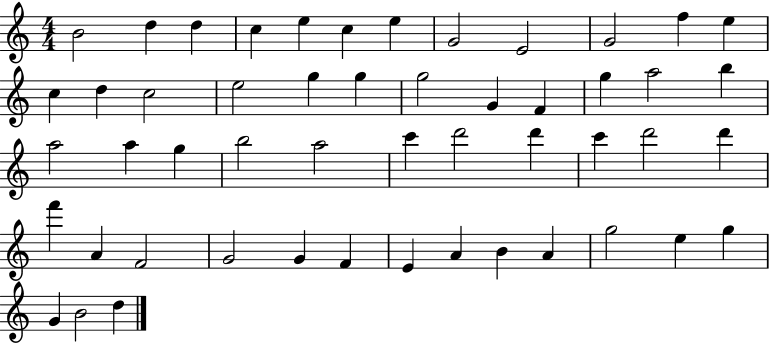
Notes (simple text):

B4/h D5/q D5/q C5/q E5/q C5/q E5/q G4/h E4/h G4/h F5/q E5/q C5/q D5/q C5/h E5/h G5/q G5/q G5/h G4/q F4/q G5/q A5/h B5/q A5/h A5/q G5/q B5/h A5/h C6/q D6/h D6/q C6/q D6/h D6/q F6/q A4/q F4/h G4/h G4/q F4/q E4/q A4/q B4/q A4/q G5/h E5/q G5/q G4/q B4/h D5/q